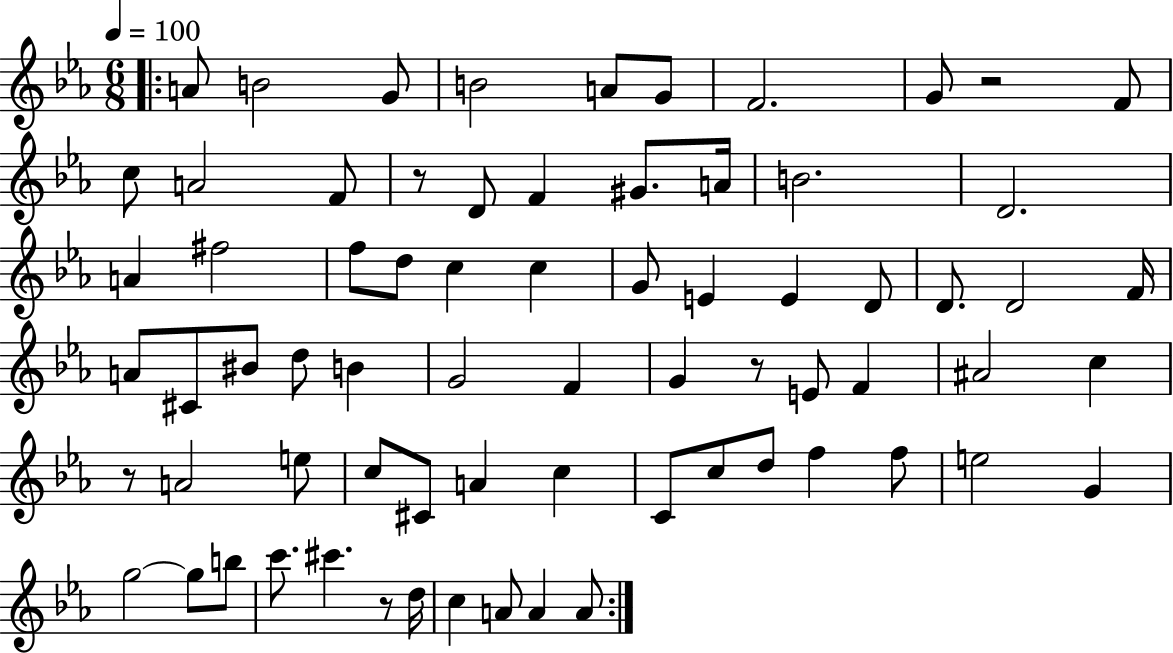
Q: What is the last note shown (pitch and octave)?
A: A4